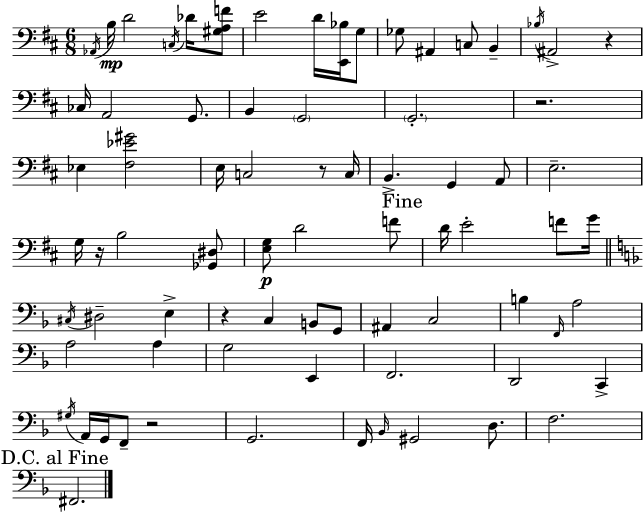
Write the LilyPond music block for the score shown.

{
  \clef bass
  \numericTimeSignature
  \time 6/8
  \key d \major
  \acciaccatura { aes,16 }\mp b16 d'2 \acciaccatura { c16 } des'16 <gis a f'>8 | e'2 d'16 <e, bes>16 g8 | ges8 ais,4 c8 b,4-- | \acciaccatura { bes16 } ais,2-> r4 | \break ces16 a,2 g,8. | b,4 \parenthesize g,2 | \parenthesize g,2.-. | r2. | \break ees4 <fis ees' gis'>2 | e16 c2 r8 c16 | b,4.-> g,4 a,8 | e2.-- | \break g16 r16 b2 <ges, dis>8 | <e g>8\p d'2 f'8 | \once \override Score.RehearsalMark.break-visibility = #begin-of-line-invisible \once \override Score.RehearsalMark.self-alignment-X = #RIGHT \mark "Fine" d'16 e'2-. f'8 g'16 | \bar "||" \break \key d \minor \acciaccatura { cis16 } dis2-- e4-> | r4 c4 b,8 g,8 | ais,4 c2 | b4 \grace { f,16 } a2 | \break a2 a4 | g2 e,4 | f,2. | d,2 c,4-> | \break \acciaccatura { gis16 } a,16 g,16 f,8-- r2 | g,2. | f,16 \grace { bes,16 } gis,2 d8. | f2. | \break fis,2. | \once \override Score.RehearsalMark.break-visibility = #begin-of-line-invisible \once \override Score.RehearsalMark.self-alignment-X = #RIGHT \mark "D.C. al Fine" \bar "|."
}